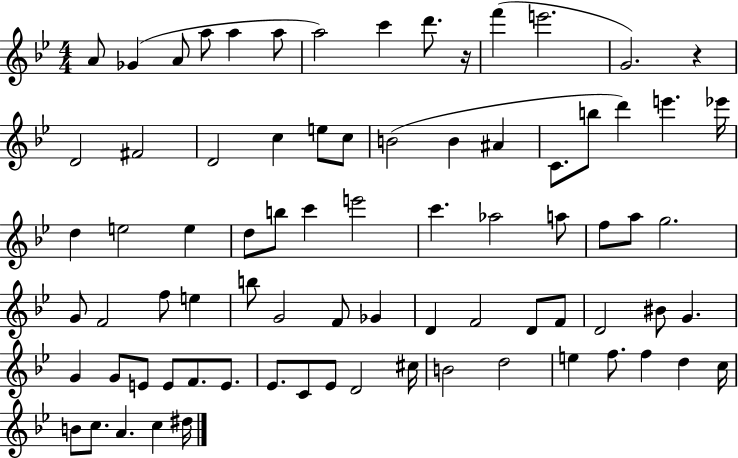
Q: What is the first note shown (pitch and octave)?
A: A4